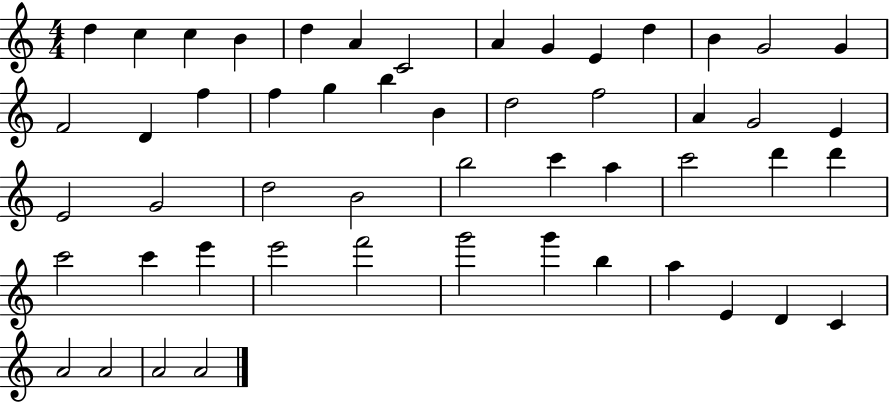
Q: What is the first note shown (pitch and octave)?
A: D5